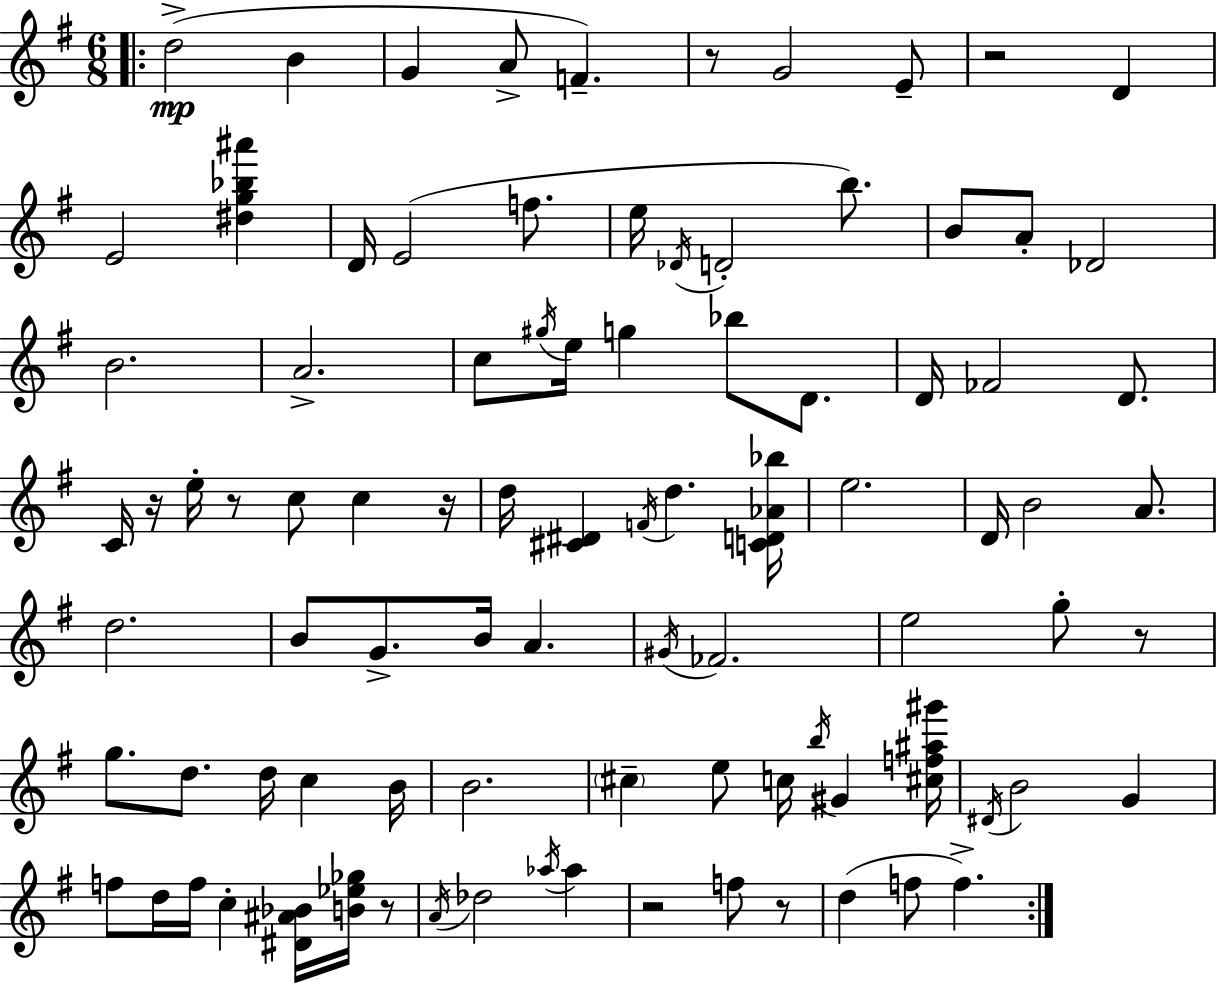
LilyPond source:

{
  \clef treble
  \numericTimeSignature
  \time 6/8
  \key g \major
  \repeat volta 2 { \bar ".|:" d''2->(\mp b'4 | g'4 a'8-> f'4.--) | r8 g'2 e'8-- | r2 d'4 | \break e'2 <dis'' g'' bes'' ais'''>4 | d'16 e'2( f''8. | e''16 \acciaccatura { des'16 } d'2-. b''8.) | b'8 a'8-. des'2 | \break b'2. | a'2.-> | c''8 \acciaccatura { gis''16 } e''16 g''4 bes''8 d'8. | d'16 fes'2 d'8. | \break c'16 r16 e''16-. r8 c''8 c''4 r16 | d''16 <cis' dis'>4 \acciaccatura { f'16 } d''4. <c' d' aes' bes''>16 | e''2. | d'16 b'2 a'8. | \break d''2. | b'8 g'8.-> b'16 a'4. | \acciaccatura { gis'16 } fes'2. | e''2 g''8-. r8 | \break g''8. d''8. d''16 c''4 b'16 | b'2. | \parenthesize cis''4-- e''8 c''16 \acciaccatura { b''16 } gis'4 <cis'' f'' ais'' gis'''>16 | \acciaccatura { dis'16 } b'2 g'4 | \break f''8 d''16 f''16 c''4-. <dis' ais' bes'>16 <b' ees'' ges''>16 r8 | \acciaccatura { a'16 } des''2 \acciaccatura { aes''16 } aes''4 | r2 f''8 r8 | d''4( f''8 f''4.->) | \break }
}